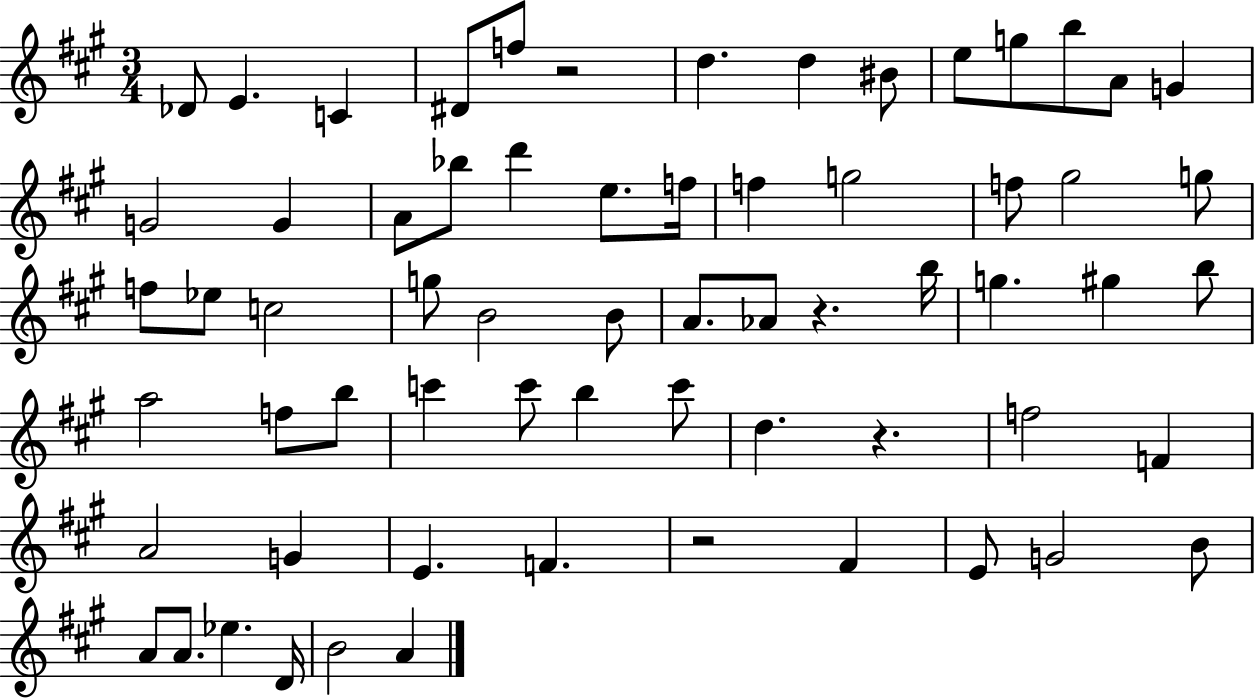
X:1
T:
M:3/4
L:1/8
K:A
_D E3 =C2 | ^D =f z4 | d3 d2 ^B | e =g b A =G2 |
=G4 =G2 | A _b d'2 e3/2 =f/2 | =f2 =g4 | =f g4 =g |
=f _e =c4 | =g B4 B | A3/2 _A z3 b/2 | =g3 ^g2 b |
a4 =f b | =c'2 =c' b2 =c' | d3 z3 | =f4 =F2 |
A4 =G2 | E3 =F3 | z4 F2 | E =G4 B |
A A3/2 _e3 D/2 | B4 A2 |]